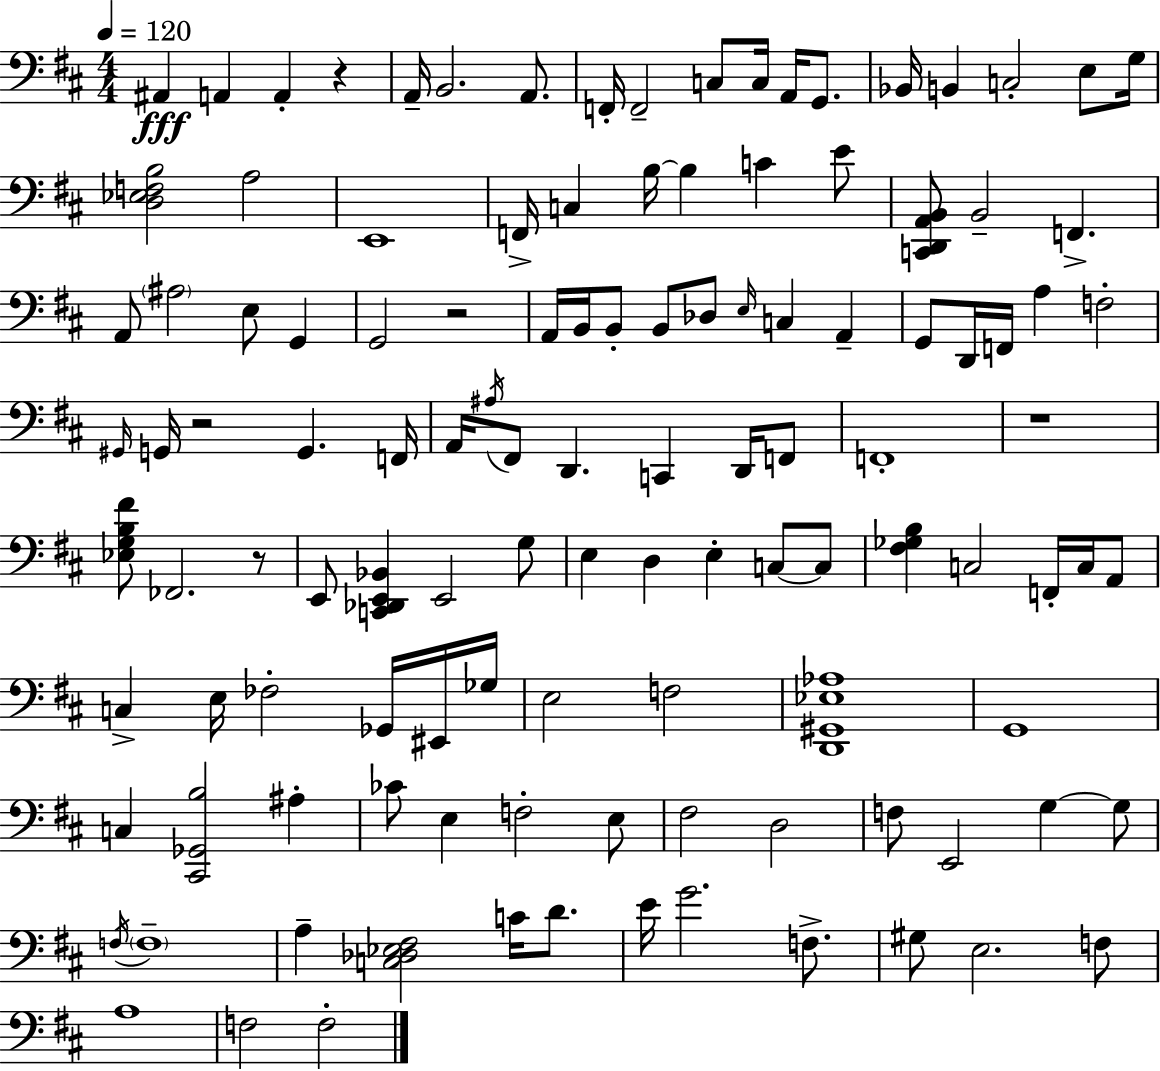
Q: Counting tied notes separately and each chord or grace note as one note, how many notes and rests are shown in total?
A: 118